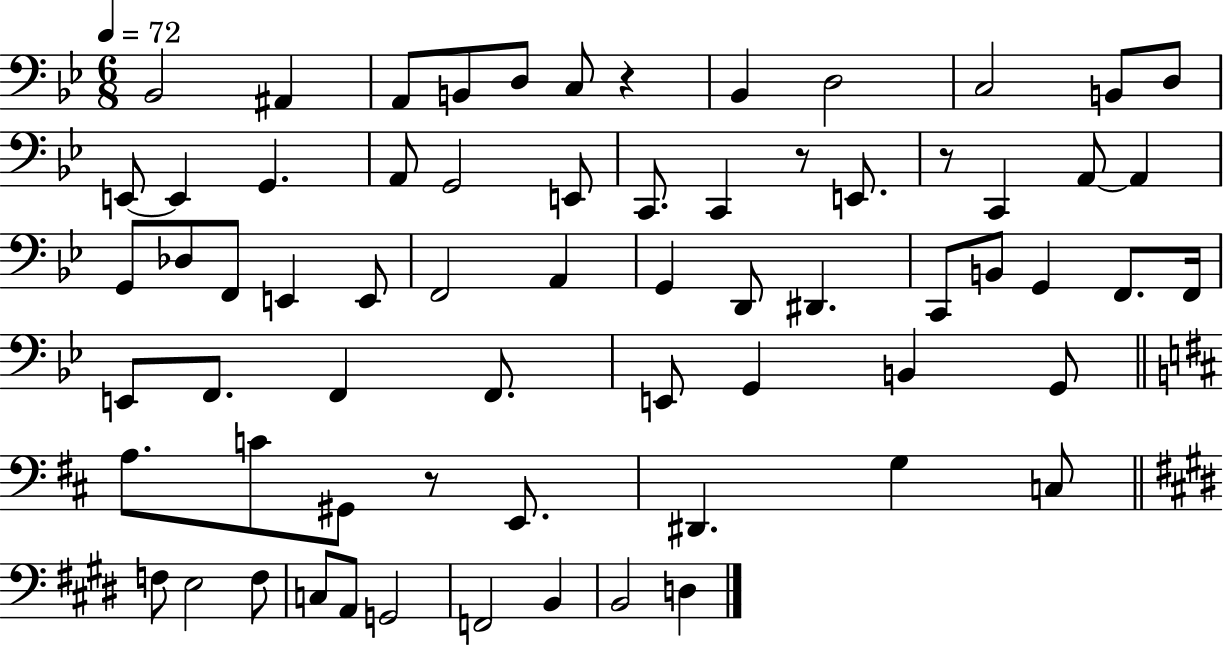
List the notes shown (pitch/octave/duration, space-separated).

Bb2/h A#2/q A2/e B2/e D3/e C3/e R/q Bb2/q D3/h C3/h B2/e D3/e E2/e E2/q G2/q. A2/e G2/h E2/e C2/e. C2/q R/e E2/e. R/e C2/q A2/e A2/q G2/e Db3/e F2/e E2/q E2/e F2/h A2/q G2/q D2/e D#2/q. C2/e B2/e G2/q F2/e. F2/s E2/e F2/e. F2/q F2/e. E2/e G2/q B2/q G2/e A3/e. C4/e G#2/e R/e E2/e. D#2/q. G3/q C3/e F3/e E3/h F3/e C3/e A2/e G2/h F2/h B2/q B2/h D3/q